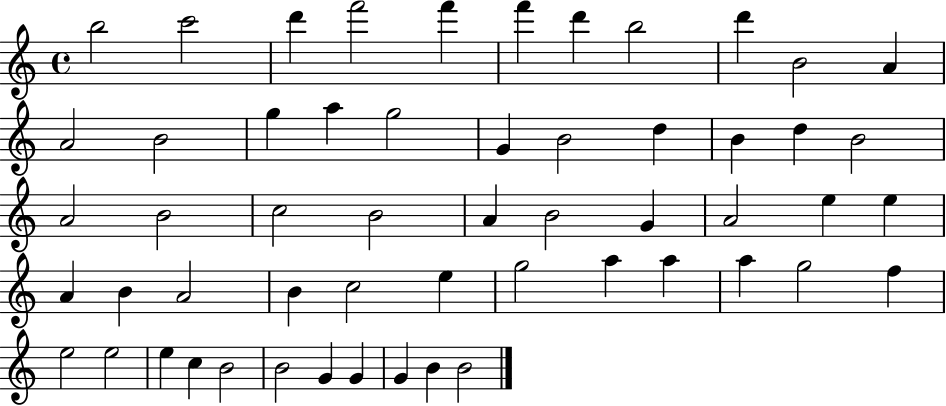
{
  \clef treble
  \time 4/4
  \defaultTimeSignature
  \key c \major
  b''2 c'''2 | d'''4 f'''2 f'''4 | f'''4 d'''4 b''2 | d'''4 b'2 a'4 | \break a'2 b'2 | g''4 a''4 g''2 | g'4 b'2 d''4 | b'4 d''4 b'2 | \break a'2 b'2 | c''2 b'2 | a'4 b'2 g'4 | a'2 e''4 e''4 | \break a'4 b'4 a'2 | b'4 c''2 e''4 | g''2 a''4 a''4 | a''4 g''2 f''4 | \break e''2 e''2 | e''4 c''4 b'2 | b'2 g'4 g'4 | g'4 b'4 b'2 | \break \bar "|."
}